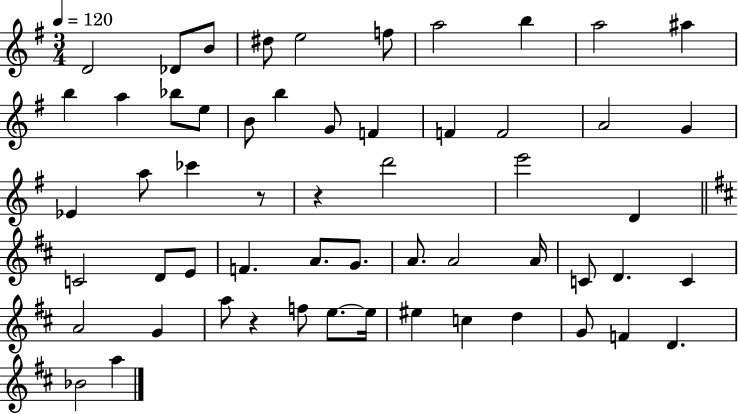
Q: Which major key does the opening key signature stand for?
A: G major